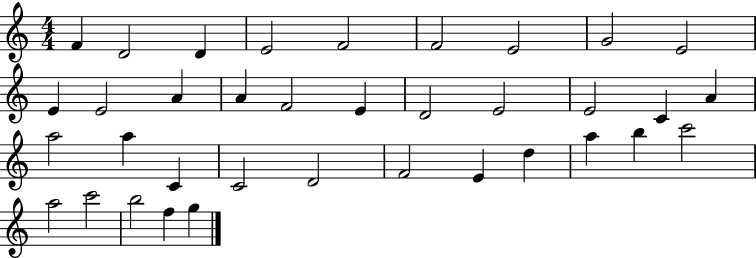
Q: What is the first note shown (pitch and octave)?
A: F4